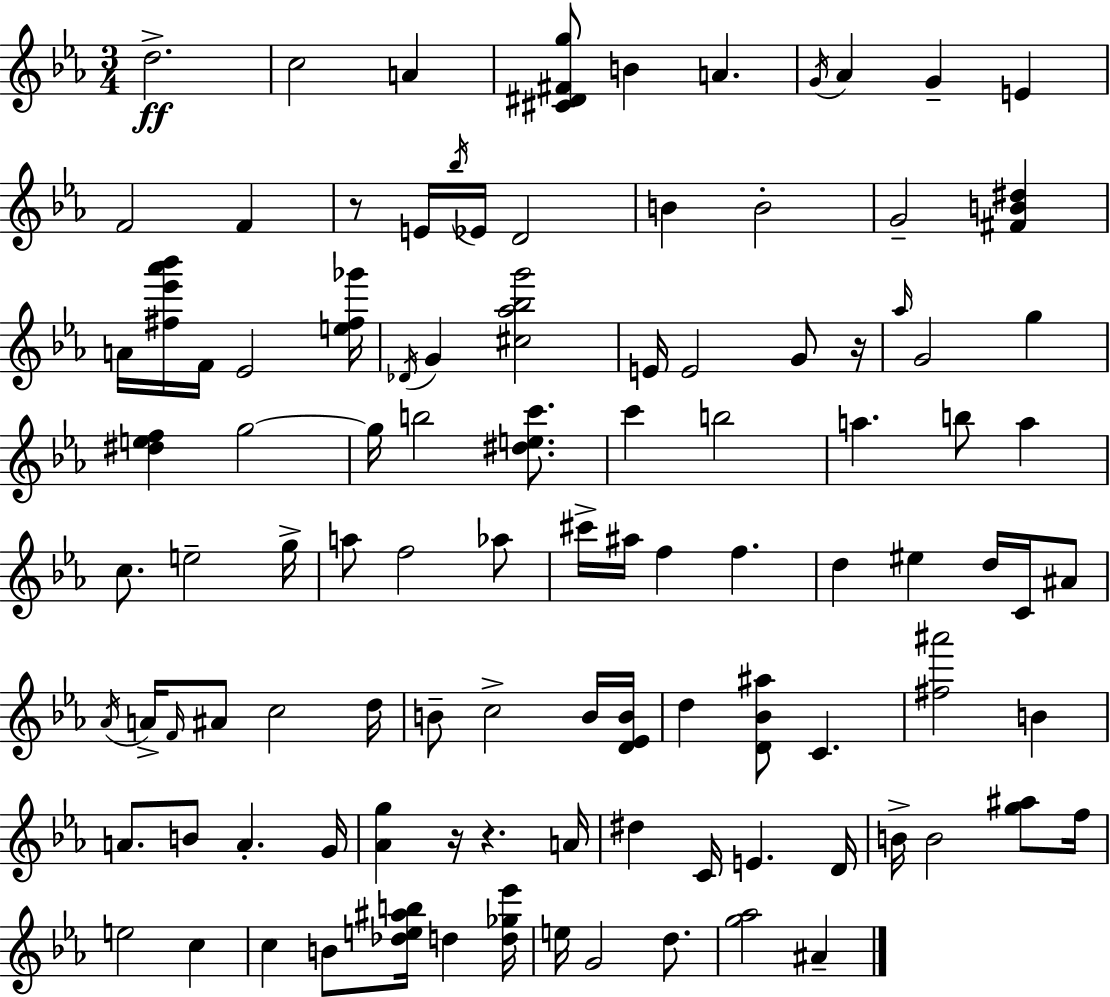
{
  \clef treble
  \numericTimeSignature
  \time 3/4
  \key ees \major
  d''2.->\ff | c''2 a'4 | <cis' dis' fis' g''>8 b'4 a'4. | \acciaccatura { g'16 } aes'4 g'4-- e'4 | \break f'2 f'4 | r8 e'16 \acciaccatura { bes''16 } ees'16 d'2 | b'4 b'2-. | g'2-- <fis' b' dis''>4 | \break a'16 <fis'' ees''' aes''' bes'''>16 f'16 ees'2 <e'' fis'' ges'''>16 | \acciaccatura { des'16 } g'4 <cis'' aes'' bes'' g'''>2 | e'16 e'2 g'8 r16 | \grace { aes''16 } g'2 g''4 | \break <dis'' e'' f''>4 g''2~ | g''16 b''2 <dis'' e'' c'''>8. | c'''4 b''2 | a''4. b''8 a''4 | \break c''8. e''2-- g''16-> | a''8 f''2 aes''8 | cis'''16-> ais''16 f''4 f''4. | d''4 eis''4 d''16 c'16 ais'8 | \break \acciaccatura { aes'16 } a'16-> \grace { f'16 } ais'8 c''2 d''16 | b'8-- c''2-> b'16 <d' ees' b'>16 | d''4 <d' bes' ais''>8 c'4. | <fis'' ais'''>2 b'4 | \break a'8. b'8 a'4.-. g'16 | <aes' g''>4 r16 r4. a'16 | dis''4 c'16 e'4. d'16 | b'16-> b'2 <g'' ais''>8 f''16 | \break e''2 c''4 | c''4 b'8 <des'' e'' ais'' b''>16 d''4 <d'' ges'' ees'''>16 | e''16 g'2 d''8. | <g'' aes''>2 ais'4-- | \break \bar "|."
}